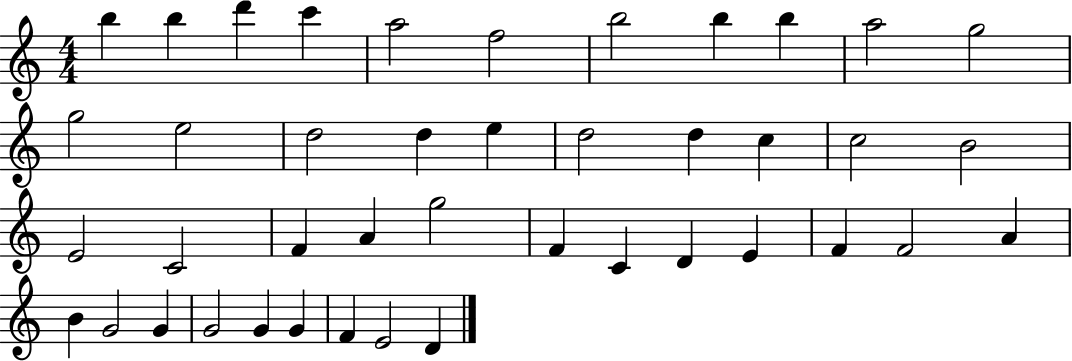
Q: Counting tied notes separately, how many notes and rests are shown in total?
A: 42